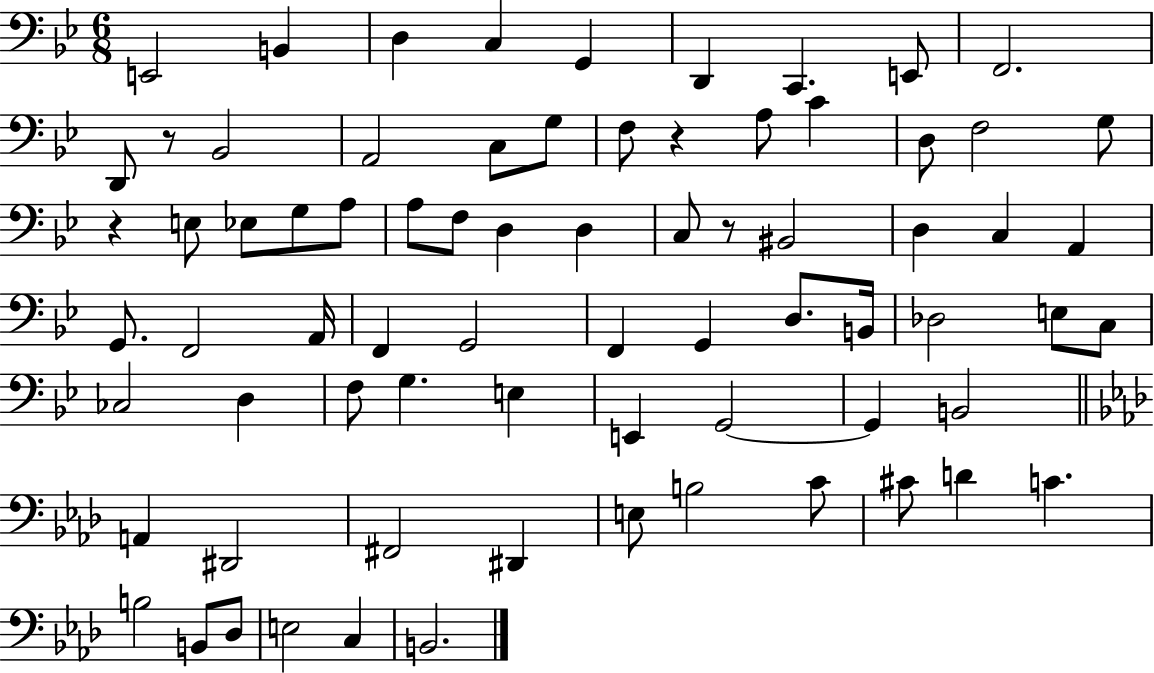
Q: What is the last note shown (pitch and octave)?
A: B2